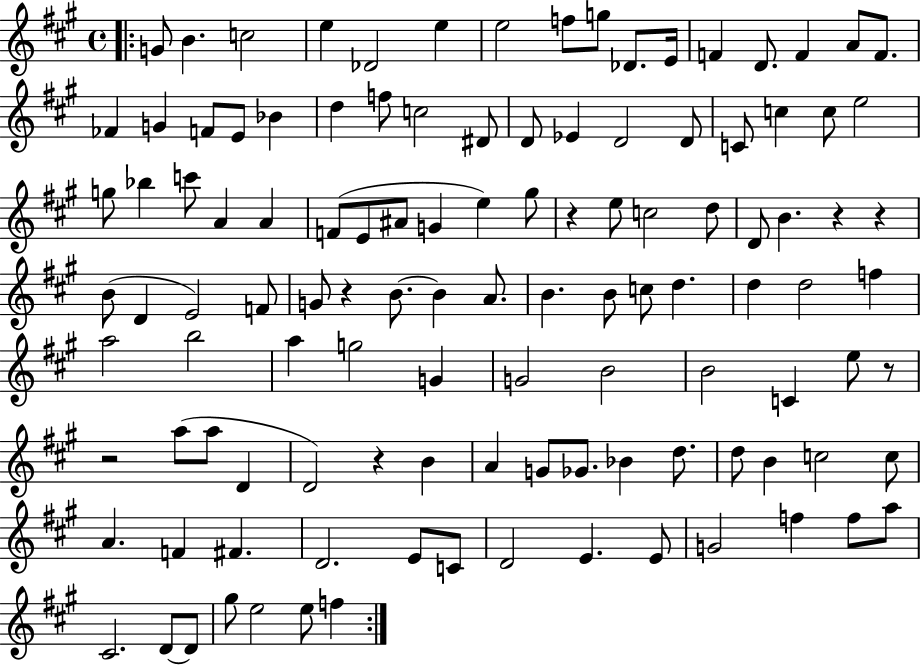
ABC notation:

X:1
T:
M:C
L:1/8
K:A
|: =G B3 =c4 | e2 _D4 e2 | e4 =f =g _D3/2 E/2 | =F2 D3/2 =F2 A =F3/2 |
_F2 =G2 =F E _B2 | d2 =f =c4 ^D | D _E2 D4 D | =C =c2 =c e4 |
=g _b2 =c' A2 A2 | (=F E ^A =G2 e2) ^g | z2 e =c4 d | D B3 z2 z2 |
(B D2 E4) =F | =G z2 B3/2- B2 A3/2 | B3 B =c d3 | d2 d4 =f2 |
a4 b4 | a2 =g4 =G2 | =G4 B4 | B4 =C2 e z |
z4 (a a D2 | D4) z2 B2 | A2 =G _G3/2 _B2 d3/2 | d B2 =c4 =c |
A3 =F2 ^F3 | D6 E =C | D4 E3 E | =G4 =f2 =f a |
C6 D- D | g e4 e =f2 :|